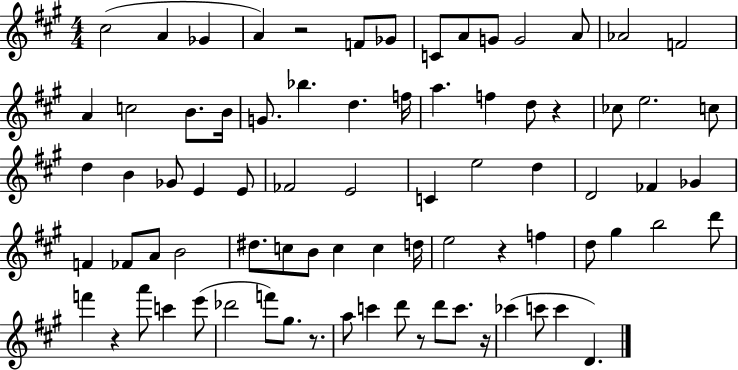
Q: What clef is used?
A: treble